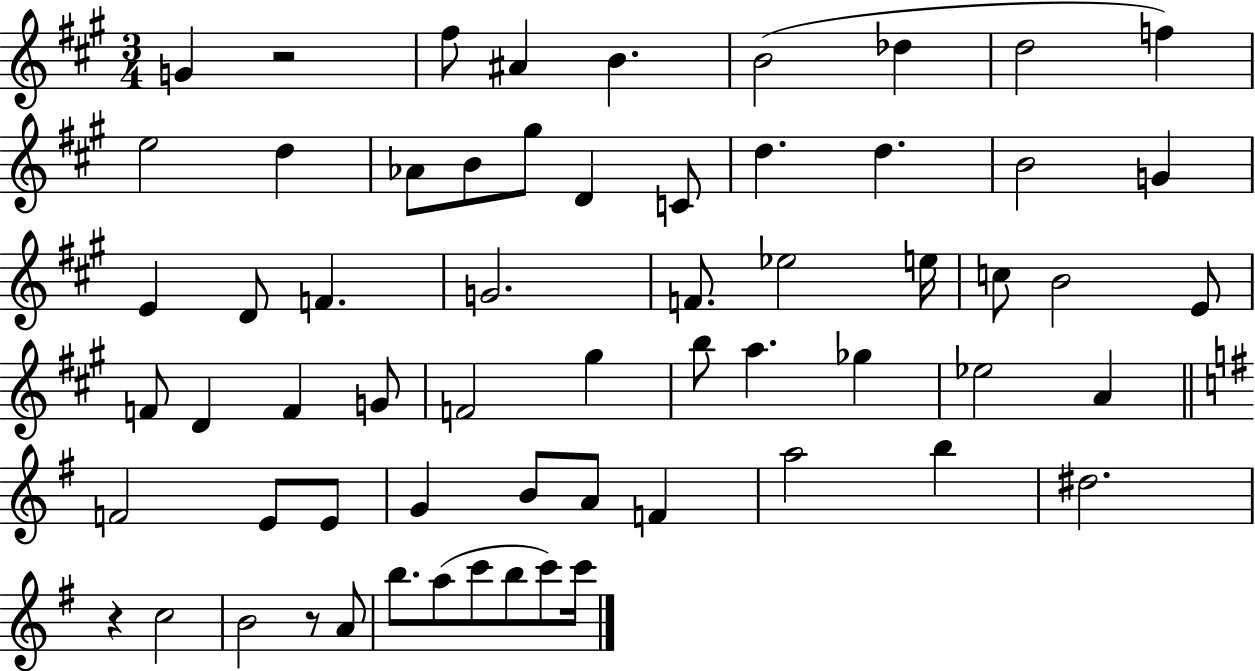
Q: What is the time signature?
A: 3/4